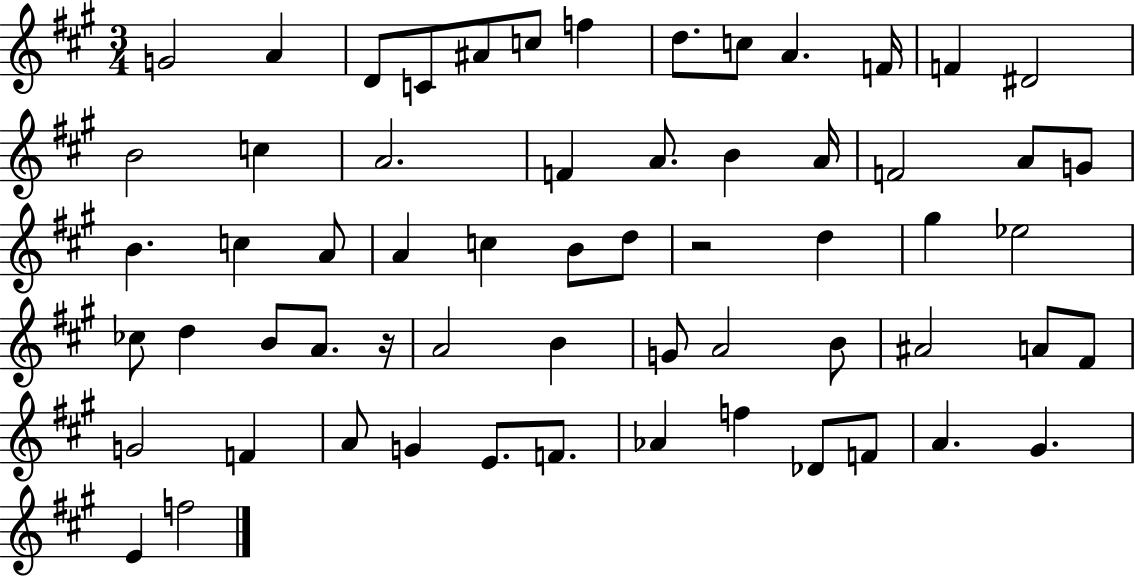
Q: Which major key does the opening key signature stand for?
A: A major